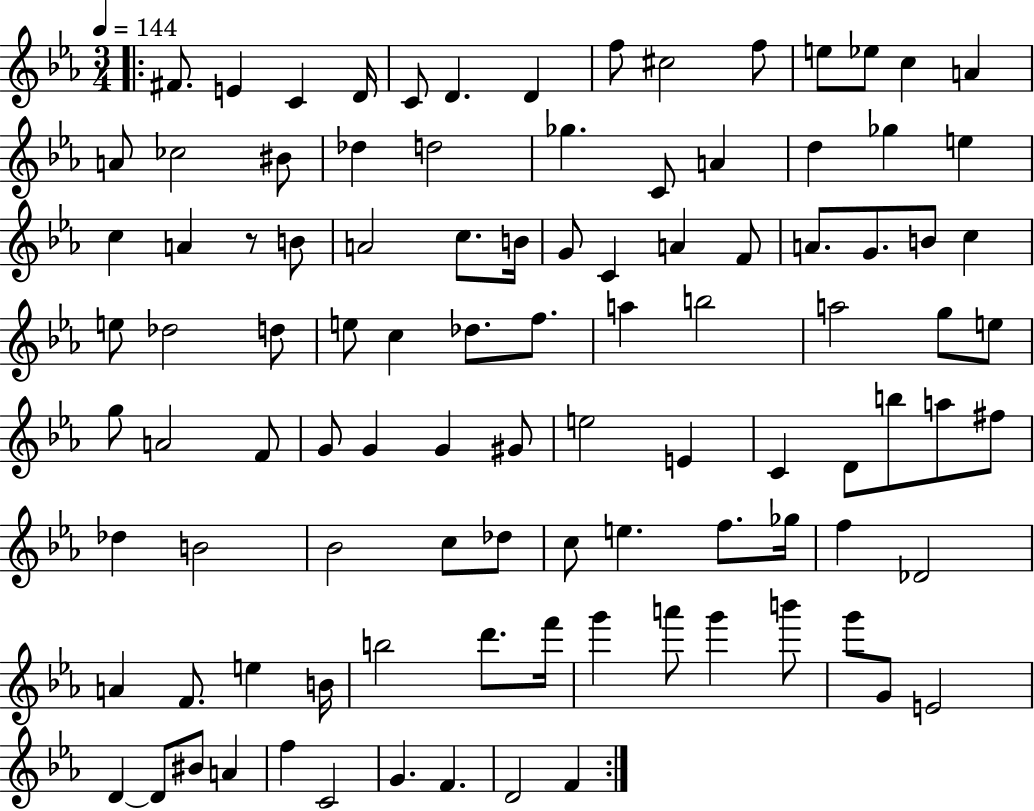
F#4/e. E4/q C4/q D4/s C4/e D4/q. D4/q F5/e C#5/h F5/e E5/e Eb5/e C5/q A4/q A4/e Cb5/h B#4/e Db5/q D5/h Gb5/q. C4/e A4/q D5/q Gb5/q E5/q C5/q A4/q R/e B4/e A4/h C5/e. B4/s G4/e C4/q A4/q F4/e A4/e. G4/e. B4/e C5/q E5/e Db5/h D5/e E5/e C5/q Db5/e. F5/e. A5/q B5/h A5/h G5/e E5/e G5/e A4/h F4/e G4/e G4/q G4/q G#4/e E5/h E4/q C4/q D4/e B5/e A5/e F#5/e Db5/q B4/h Bb4/h C5/e Db5/e C5/e E5/q. F5/e. Gb5/s F5/q Db4/h A4/q F4/e. E5/q B4/s B5/h D6/e. F6/s G6/q A6/e G6/q B6/e G6/e G4/e E4/h D4/q D4/e B#4/e A4/q F5/q C4/h G4/q. F4/q. D4/h F4/q